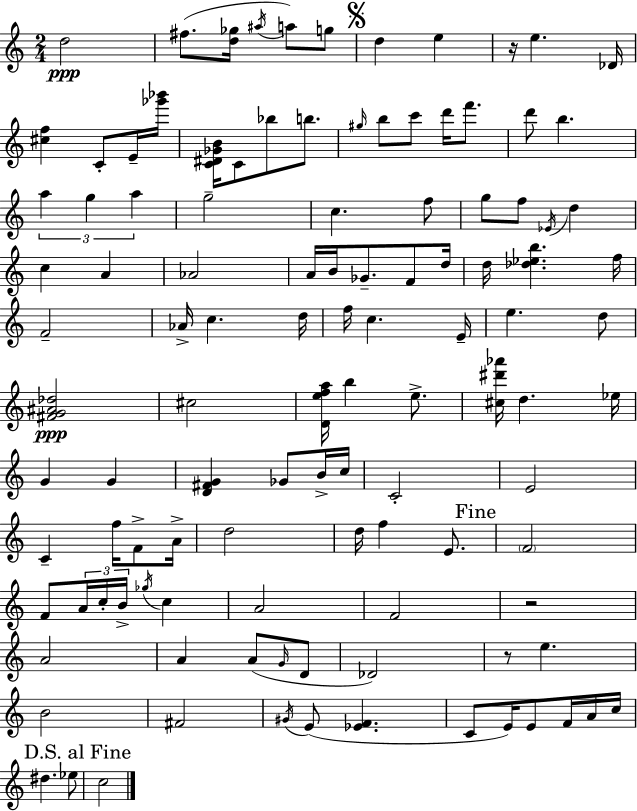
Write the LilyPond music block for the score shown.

{
  \clef treble
  \numericTimeSignature
  \time 2/4
  \key a \minor
  d''2\ppp | fis''8.( <d'' ges''>16 \acciaccatura { ais''16 } a''8) g''8 | \mark \markup { \musicglyph "scripts.segno" } d''4 e''4 | r16 e''4. des'16 | \break <cis'' f''>4 c'8-. e'16-- <ges''' bes'''>16 | <c' dis' ges' b'>16 c'8 bes''8 b''8. | \grace { gis''16 } b''8 c'''8 d'''16 f'''8. | d'''8 b''4. | \break \tuplet 3/2 { a''4 g''4 a''4 } | g''2-- | c''4. f''8 | g''8 f''8 \acciaccatura { ees'16 } d''4 | \break c''4 a'4 | aes'2 | a'16 b'16 ges'8.-- f'8 d''16 | d''16 <des'' ees'' b''>4. f''16 | \break f'2-- | aes'16-> c''4. d''16 | f''16 c''4. e'16-- | e''4. d''8 | \break <fis' g' ais' des''>2\ppp | cis''2 | <d' e'' f'' a''>16 b''4 e''8.-> | <cis'' dis''' aes'''>16 d''4. ees''16 | \break g'4 g'4 | <d' fis' g'>4 ges'8 b'16-> c''16 | c'2-. | e'2 | \break c'4-- f''16 f'8-> a'16-> | d''2 | d''16 f''4 e'8. | \once \override Score.RehearsalMark.break-visibility = #begin-of-line-invisible \once \override Score.RehearsalMark.self-alignment-X = #RIGHT \mark "Fine" \parenthesize f'2 | \break f'8 \tuplet 3/2 { a'16 c''16-. b'16-> } \acciaccatura { ges''16 } c''4 | a'2 | f'2 | r2 | \break a'2 | a'4 a'8( \grace { g'16 } d'8 | des'2) | r8 e''4. | \break b'2 | fis'2 | \acciaccatura { gis'16 }( e'8 <ees' f'>4. | c'8 e'16) e'8 f'16 a'16 c''16 | \break dis''4. ees''8 | c''2 | \once \override Score.RehearsalMark.break-visibility = #begin-of-line-invisible \once \override Score.RehearsalMark.self-alignment-X = #RIGHT \mark "D.S. al Fine" \bar "|."
}